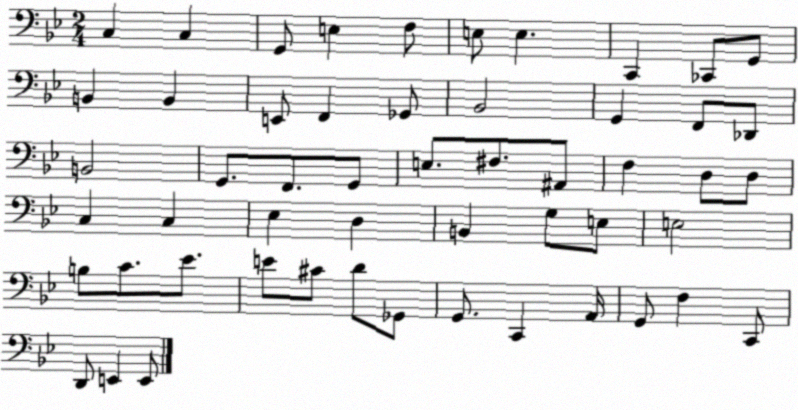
X:1
T:
M:2/4
L:1/8
K:Bb clef=bass
C,2 C,2 | G,, =E,2 F, | =E, =E,3 | C,,2 _C,, G,, |
=B,,2 =B,,2 | =E,, F,,2 _G,, | B,,4 | G,,2 F,, _D,, |
=B,,4 | G,,3/2 F,,3/2 G,, | =E,3/2 ^F,3/2 ^A,, | F,2 D, D, |
C,2 C,2 | E,2 D,2 | =B,,2 G, =E, | =E,4 |
=B, C3/2 E3/2 | =E ^C D _G,, | G,,3/2 C,,2 A,,/2 | G,, F,2 C,, |
D,, =E,,2 =E,, |]